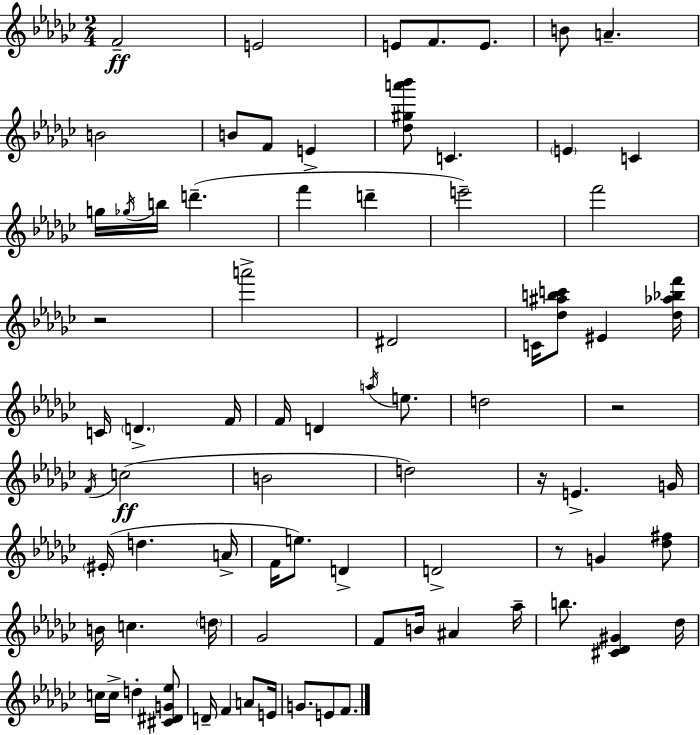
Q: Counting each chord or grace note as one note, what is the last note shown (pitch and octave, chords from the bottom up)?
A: F4